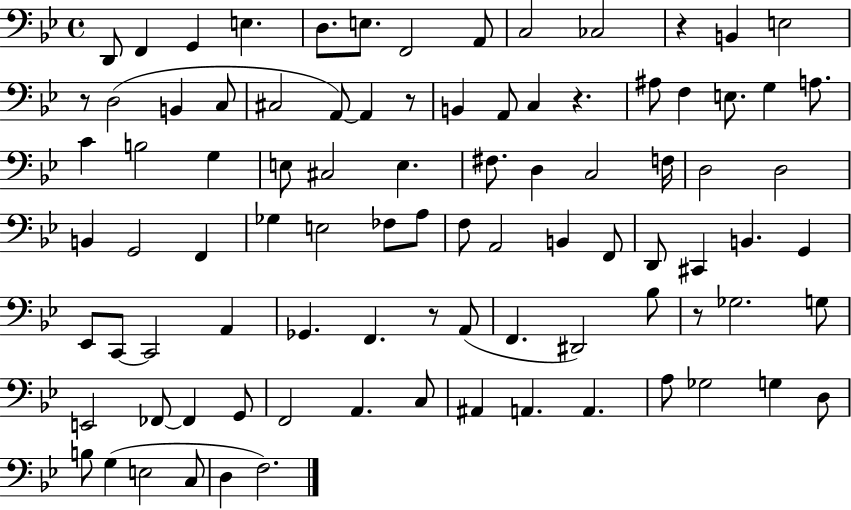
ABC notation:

X:1
T:
M:C
L:1/8
K:Bb clef=bass
D,, F,,2 G,,2 =E,3 | D,3/2 =E,3/2 F,,4 A,, | C,4 _C,4 | z2 =B,,2 =E,4 |
z (D,4 =B,,2 C, | ^C,4 A,,-) A,,2 z | =B,,2 A,, C,2 z3 | ^A, F,2 =E,3/2 G,2 =A,3/2 |
C2 =B,4 G,2 | =E, ^C,4 =E,3 | ^F,3/2 D,2 C,4 =F,/2 | D,4 D,4 |
=B,,2 G,,4 F,,2 | _G,2 =E,4 _F, A, | F, A,,4 =B,,2 F,, | D,, ^C,,2 =B,,3 G,,2 |
E,, C,,- C,,4 A,,2 | _G,,3 F,,3 z (A,, | F,,3 ^D,,4) B, | z _G,6 =G, |
=E,,4 _F,,- _F,,2 G,, | F,,4 A,,3 C, | ^A,,2 =A,,3 =A,,3 | A, _G,4 =G,2 D, |
=B, (G,2 =E,4 C, | D,2 F,6) |]